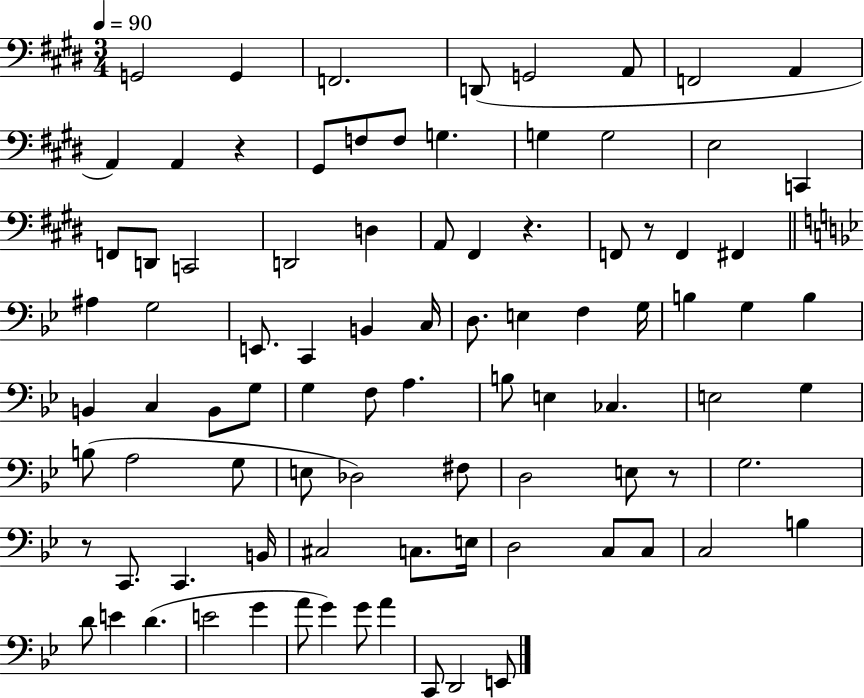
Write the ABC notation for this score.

X:1
T:
M:3/4
L:1/8
Q:1/4=90
K:E clef=bass
=G,,4 =G,,2 | =F,,6 | (=D,, =G,,4 A,, | =F,,4 A,,2 |
A,,2) A,,2 z2 | G,, =F, =F, =G,3 | =G,2 =G,4 | E,4 =C,,2 |
=F,, =D,, =C,,4 | =D,,4 =D,2 | A,, F,,2 z3 | =F,, z =F,,2 ^F,,2 ||
K:Gm clef=bass
^A,2 G,4 | =E,,3/2 C,,2 =B,,2 C,/2 | D,3/2 =E,2 F,2 G,/2 | =B,2 G,2 =B,2 |
=B,,2 C,2 =B,, G, | G,2 F, A,3 | =B, =E,2 _C,3 | =E,4 G,2 |
(=B, A,4 G, | =E, _D,4) ^F, | D,4 =E, z | G,6 |
z C,,3/2 C,,3 =B,,/2 | ^C,4 =C,3/2 =E,/2 | D,4 C, C, | C,4 =B,2 |
D =E2 (D3 | =E4 G2 | A G2) G A2 | C,, D,,4 =E,, |]